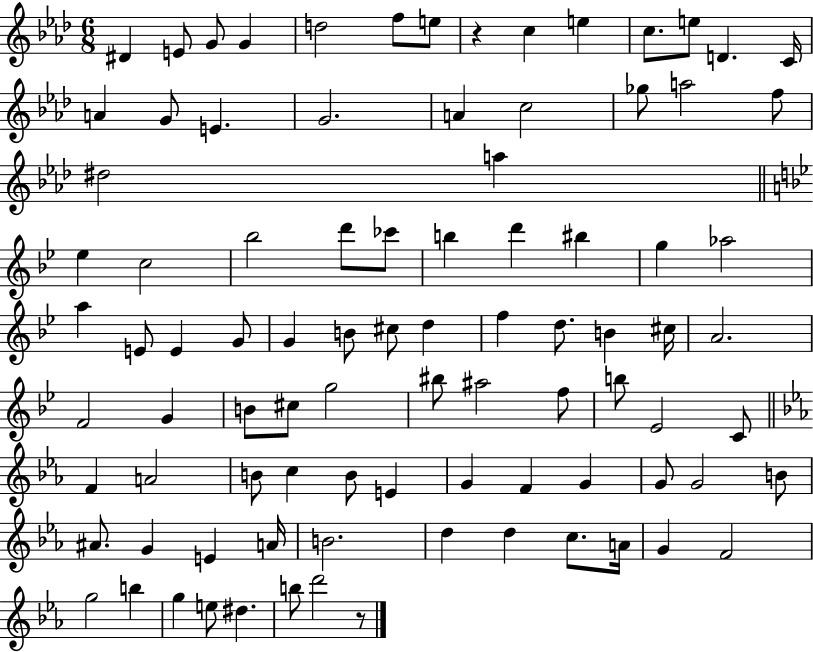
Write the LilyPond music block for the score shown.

{
  \clef treble
  \numericTimeSignature
  \time 6/8
  \key aes \major
  dis'4 e'8 g'8 g'4 | d''2 f''8 e''8 | r4 c''4 e''4 | c''8. e''8 d'4. c'16 | \break a'4 g'8 e'4. | g'2. | a'4 c''2 | ges''8 a''2 f''8 | \break dis''2 a''4 | \bar "||" \break \key g \minor ees''4 c''2 | bes''2 d'''8 ces'''8 | b''4 d'''4 bis''4 | g''4 aes''2 | \break a''4 e'8 e'4 g'8 | g'4 b'8 cis''8 d''4 | f''4 d''8. b'4 cis''16 | a'2. | \break f'2 g'4 | b'8 cis''8 g''2 | bis''8 ais''2 f''8 | b''8 ees'2 c'8 | \break \bar "||" \break \key c \minor f'4 a'2 | b'8 c''4 b'8 e'4 | g'4 f'4 g'4 | g'8 g'2 b'8 | \break ais'8. g'4 e'4 a'16 | b'2. | d''4 d''4 c''8. a'16 | g'4 f'2 | \break g''2 b''4 | g''4 e''8 dis''4. | b''8 d'''2 r8 | \bar "|."
}